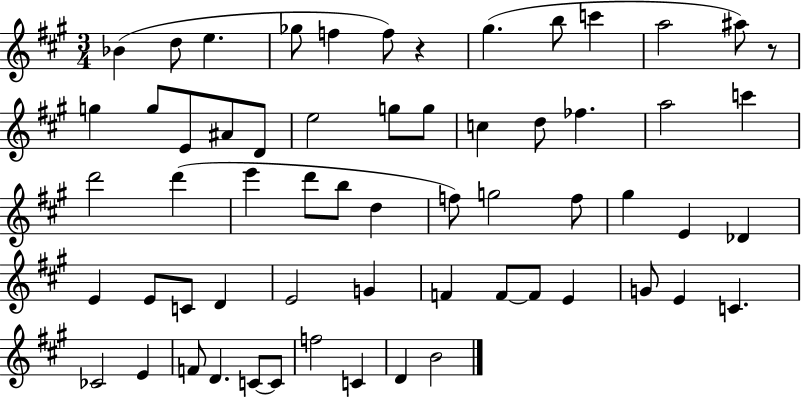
{
  \clef treble
  \numericTimeSignature
  \time 3/4
  \key a \major
  bes'4( d''8 e''4. | ges''8 f''4 f''8) r4 | gis''4.( b''8 c'''4 | a''2 ais''8) r8 | \break g''4 g''8 e'8 ais'8 d'8 | e''2 g''8 g''8 | c''4 d''8 fes''4. | a''2 c'''4 | \break d'''2 d'''4( | e'''4 d'''8 b''8 d''4 | f''8) g''2 f''8 | gis''4 e'4 des'4 | \break e'4 e'8 c'8 d'4 | e'2 g'4 | f'4 f'8~ f'8 e'4 | g'8 e'4 c'4. | \break ces'2 e'4 | f'8 d'4. c'8~ c'8 | f''2 c'4 | d'4 b'2 | \break \bar "|."
}